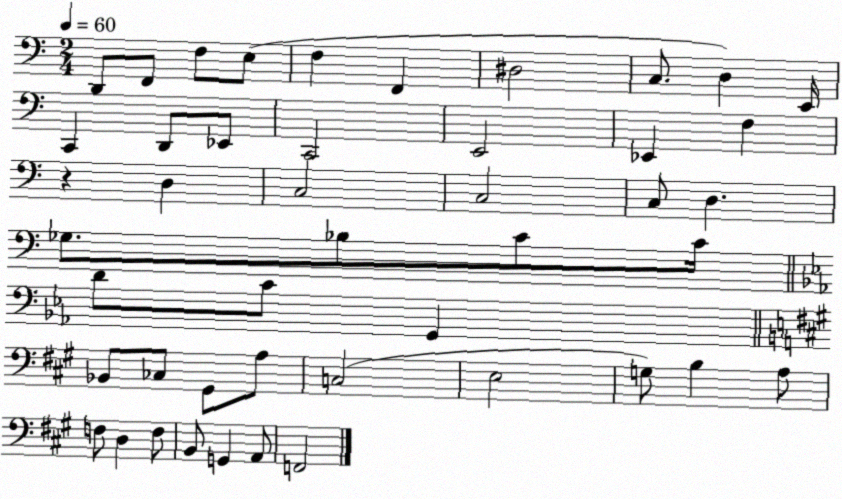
X:1
T:
M:2/4
L:1/8
Q:1/4=60
K:C clef=bass
D,, F,, F, (E, | F,2 F,,2 | ^D,4 | C,3/2 D,2) E,,/2 |
C,,2 D,, _E,, | C,,4 | E,,4 | _E,,2 F,2 |
z2 D,2 | C,4 | C,4 | C, D,3 |
_G,3/2 _B, C C/2 ||
K:Eb clef=bass
D C G,,2 ||
K:A clef=bass
_B,, _C, G,, A, | (=C,4 | E,4 | =G,) B,2 A, |
=F, D,2 =F, | B,, =G,,2 A,, | =F,,4 |]